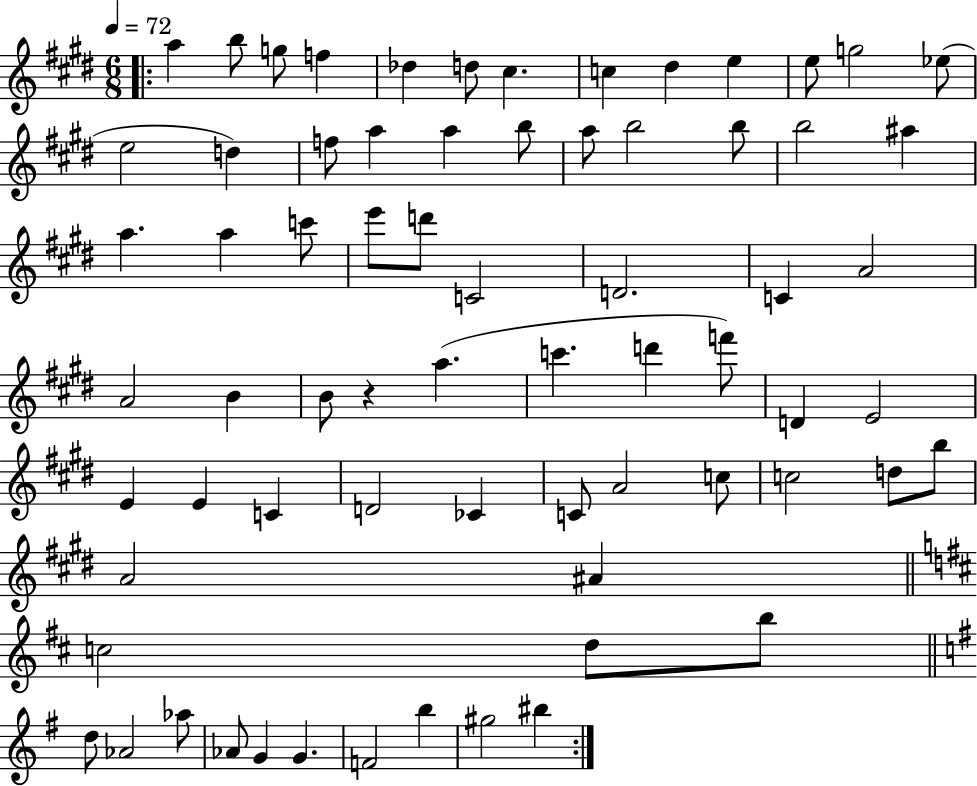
A5/q B5/e G5/e F5/q Db5/q D5/e C#5/q. C5/q D#5/q E5/q E5/e G5/h Eb5/e E5/h D5/q F5/e A5/q A5/q B5/e A5/e B5/h B5/e B5/h A#5/q A5/q. A5/q C6/e E6/e D6/e C4/h D4/h. C4/q A4/h A4/h B4/q B4/e R/q A5/q. C6/q. D6/q F6/e D4/q E4/h E4/q E4/q C4/q D4/h Cb4/q C4/e A4/h C5/e C5/h D5/e B5/e A4/h A#4/q C5/h D5/e B5/e D5/e Ab4/h Ab5/e Ab4/e G4/q G4/q. F4/h B5/q G#5/h B#5/q